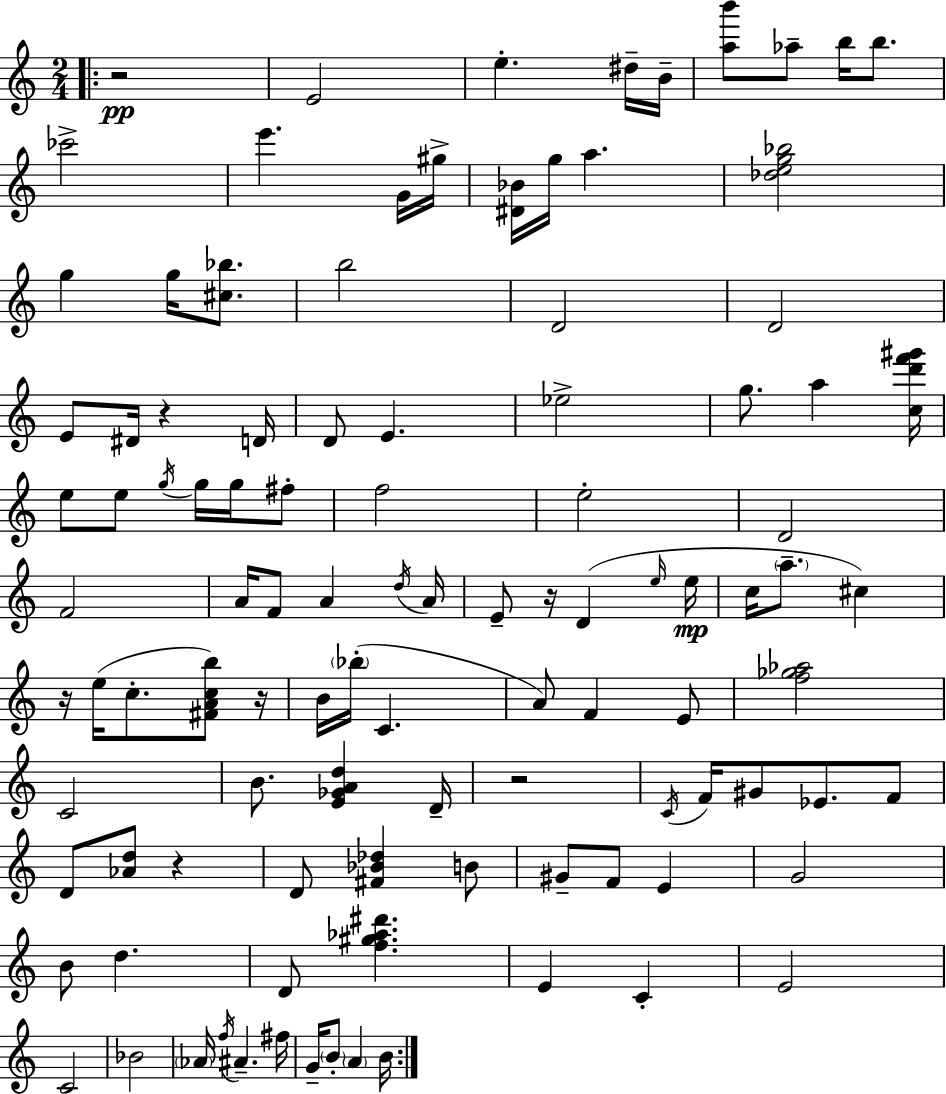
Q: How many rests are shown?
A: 7